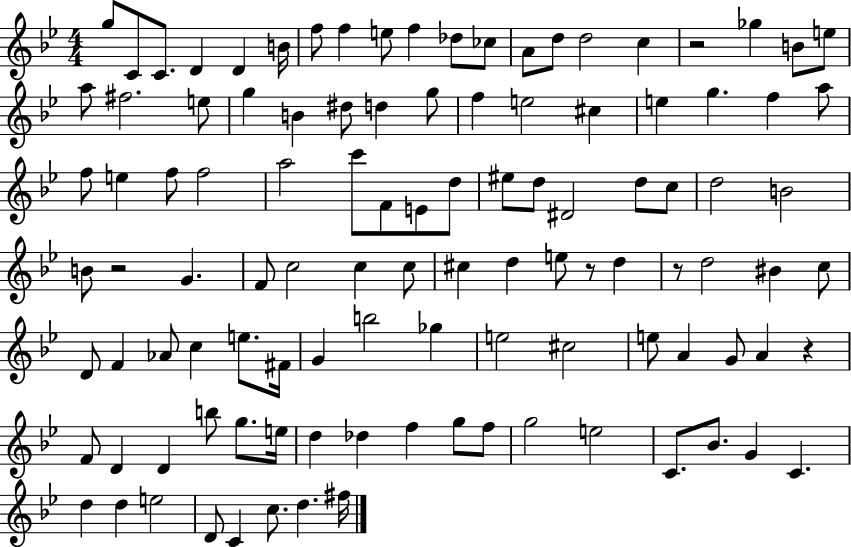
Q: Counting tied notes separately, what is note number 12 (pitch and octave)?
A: Cb5